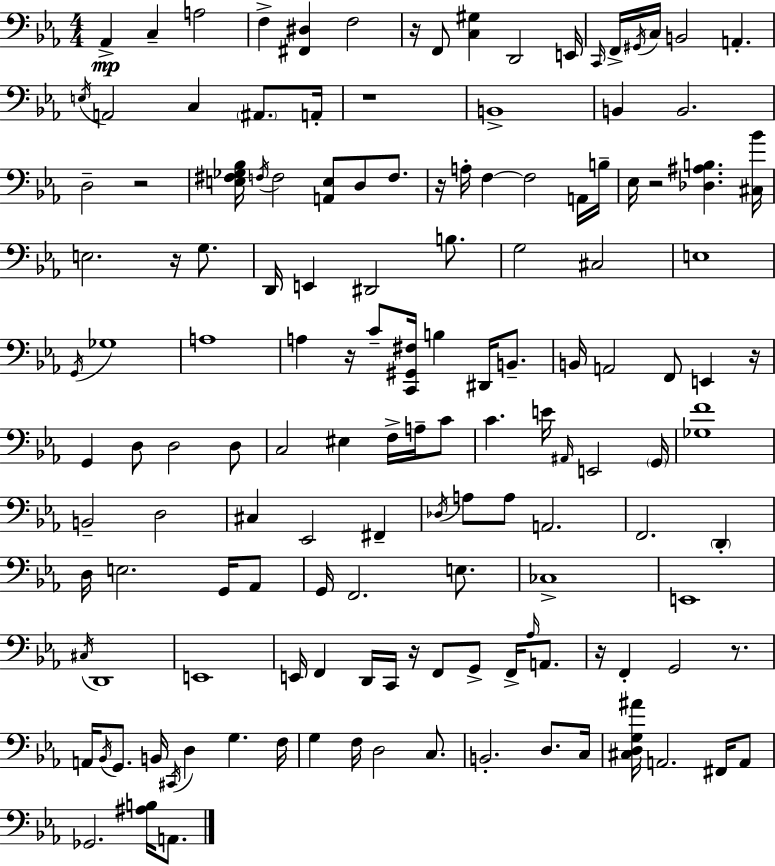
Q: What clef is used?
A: bass